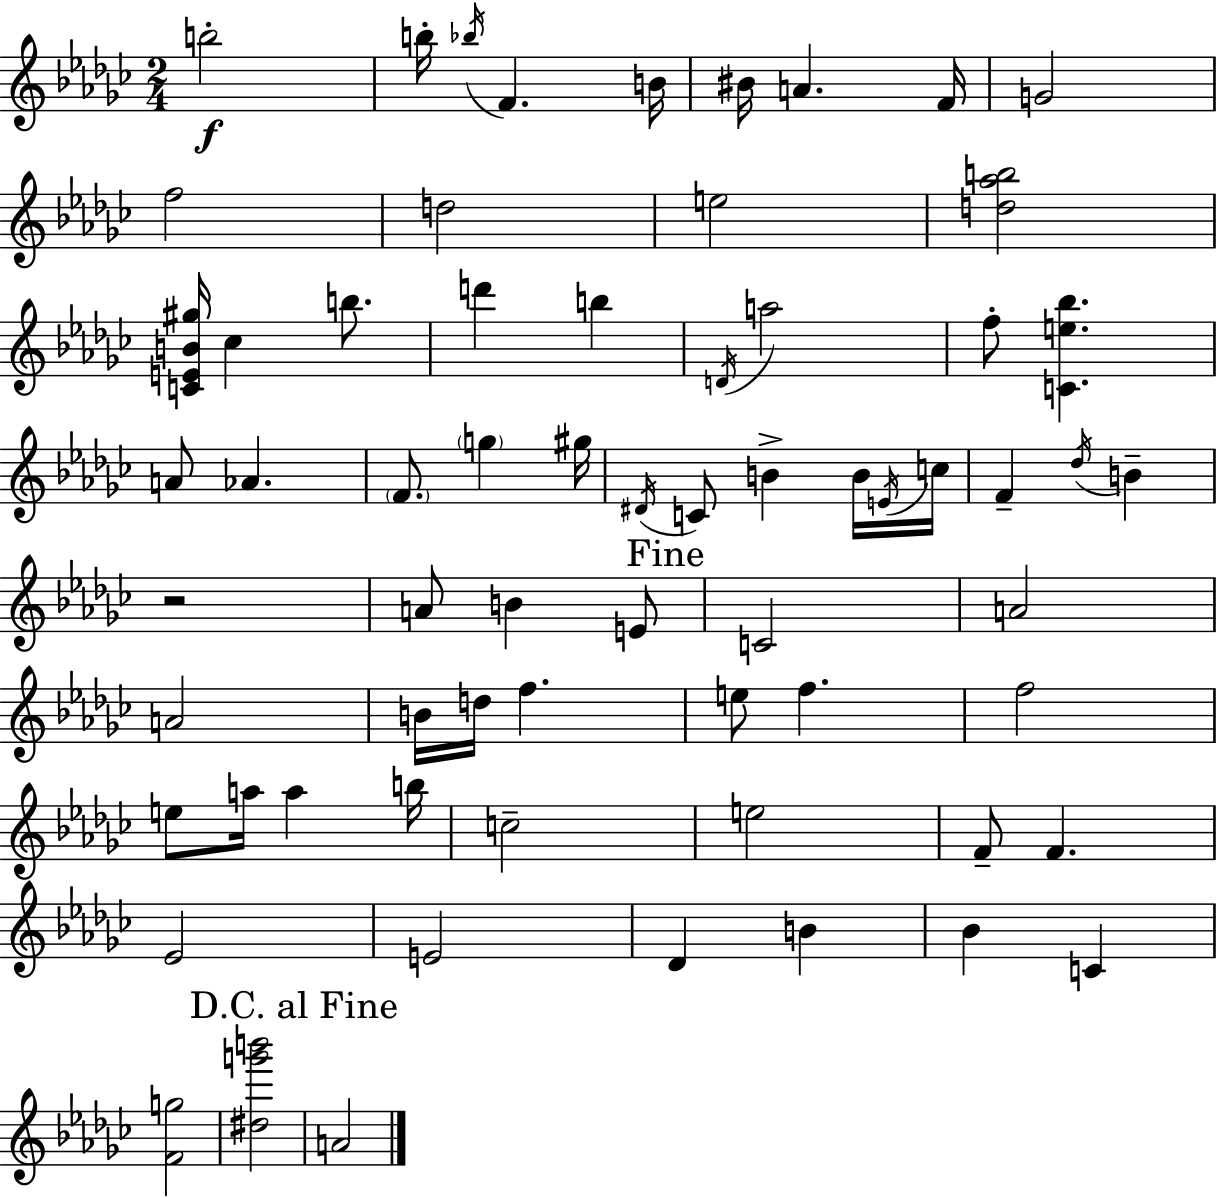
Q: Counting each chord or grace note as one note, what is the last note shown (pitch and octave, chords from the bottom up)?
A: A4